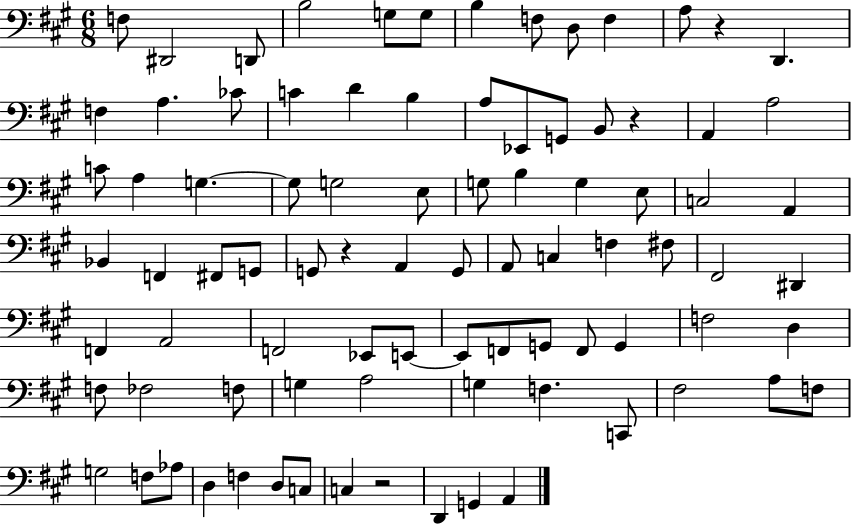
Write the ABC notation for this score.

X:1
T:
M:6/8
L:1/8
K:A clef=bass
=F, ^D,,4 =D,, | B,4 =G, =G, | B,2 =F, D, =F,2 | A, z2 D,,3 |
=F,2 A,3 _C | =C2 D2 B,2 | A, _E,, =G,, B,, z2 | A,,2 A,4 |
=C A,2 =G,3- | =G, =G,4 E, | =G, B,2 =G,2 E, | =C,4 A,,2 |
_B,,2 =F,,2 ^F,, =G,, | =G,, z2 A,,2 =G,, | A,, =C,2 =F,2 ^F, | F,,4 ^D,,2 |
=F,,2 A,,4 | =F,,4 _E,, =E,,- | E,, =F,, =G,, =F,, =G,,2 | =F,4 D,2 |
=F, _F,4 =F, | =G,2 A,4 | =G,2 =F,3 =C,, | F,4 A, =F, |
=G,4 =F, _A, | D,2 =F,2 D, =C, | =C,2 z4 | D,,2 =G,,2 A,,2 |]